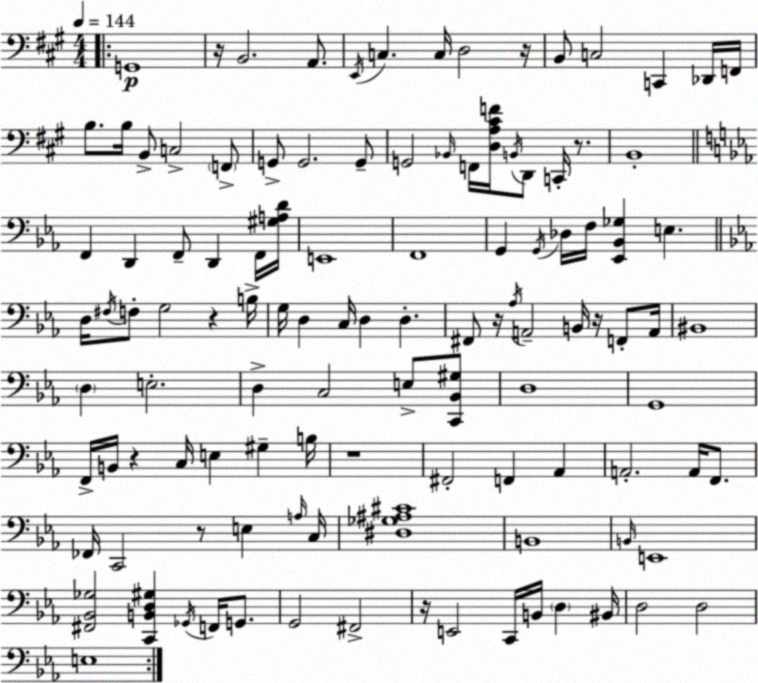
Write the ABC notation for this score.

X:1
T:
M:4/4
L:1/8
Q:1/4=144
K:A clef=bass
|: !p!=G,,8 | z/2 B,,6 A,,3/2 | {/E,,/2} =C,3 =C,/2 D,4 z/2 | B,, =C,4 =C,,2 _D,,/2 =F,,/2 |
B,3/2 B,/2 !accent!B,, !accent!=C,4 !accent!=F,, | !accent!=G,, =G,,6 !tenuto!=G,, | =G,,4 {_B,,/2} =F,,/2 [D,A,C=F]/2 {/=B,,/2} D,, .=C,,/2 z3/2 | .B,,8 ||
K:Cm clef=bass
F,,2 D,,2 !tenuto!F,, D,,2 F,,/2 [^G,=A,D]/2 | =E,,8 | F,,8 | G,,2 {/G,,/2} _D,/2 F,/2 [E,,B,,_G,]2 =E,3 ||
K:Cm clef=bass
D,/2 {/^F,/2} .=F, G,4 z2 !accent!=B,/2 | G,/2 D,2 C,/2 D,2 .D,3 | ^F,, z/2 {/A,/2} !tenuto!=A,,4 =B,,/2 z/2 .=F,, =A,,/2 | ^B,,8 |
D,2 .=E,6 | !accent!D,2 C,4 !accent!=E, [C,,B,,^G,] | D,8 | G,,8 |
!accent!F,,/2 =B,,/2 z2 C,/2 =E,2 !tenuto!^G,2 =B,/2 | z8 | .^F,,4 =F,,2 A,,2 | .=A,,6 =A,,/2 F,,3/2 |
_F,,/2 C,,4 z =E,2 {=A,/2} C,/2 | [^D,_G,^A,^C]8 | =B,,8 | {=B,,/2} =E,,8 |
[^F,,B,,_G,]4 [C,,=B,,D,^G,]2 {/_G,,/2} =F,,/2 =G,,3/2 | G,,4 !accent!^F,,4 | z/2 =E,,4 C,,/2 =B,,/2 D,2 ^B,,/2 | D,4 D,4 |
=E,8 :|